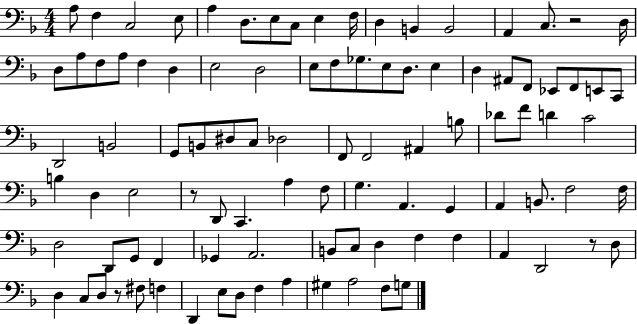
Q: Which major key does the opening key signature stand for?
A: F major